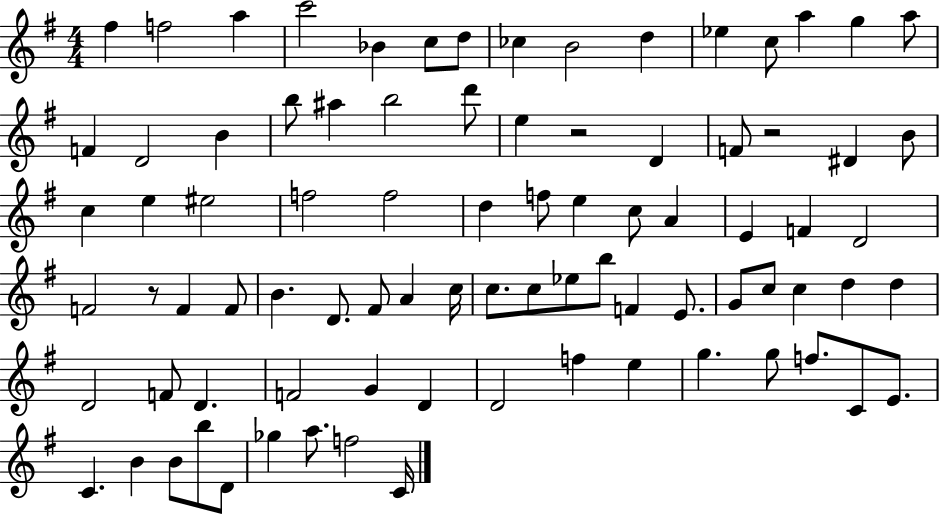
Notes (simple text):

F#5/q F5/h A5/q C6/h Bb4/q C5/e D5/e Cb5/q B4/h D5/q Eb5/q C5/e A5/q G5/q A5/e F4/q D4/h B4/q B5/e A#5/q B5/h D6/e E5/q R/h D4/q F4/e R/h D#4/q B4/e C5/q E5/q E#5/h F5/h F5/h D5/q F5/e E5/q C5/e A4/q E4/q F4/q D4/h F4/h R/e F4/q F4/e B4/q. D4/e. F#4/e A4/q C5/s C5/e. C5/e Eb5/e B5/e F4/q E4/e. G4/e C5/e C5/q D5/q D5/q D4/h F4/e D4/q. F4/h G4/q D4/q D4/h F5/q E5/q G5/q. G5/e F5/e. C4/e E4/e. C4/q. B4/q B4/e B5/e D4/e Gb5/q A5/e. F5/h C4/s